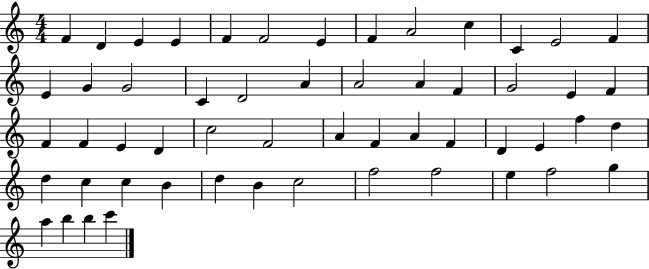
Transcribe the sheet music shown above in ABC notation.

X:1
T:
M:4/4
L:1/8
K:C
F2 D2 E2 E2 | F2 F4 E2 | F2 A4 c2 | C2 E4 F2 |
E2 G2 G4 | C2 D4 A2 | A4 A2 F2 | G4 E2 F2 |
F2 F2 E2 D2 | c4 F4 | A2 F2 A2 F2 | D2 E2 f2 d2 |
d2 c2 c2 B2 | d2 B2 c4 | f4 f4 | e2 f4 g2 |
a2 b2 b2 c'2 |]